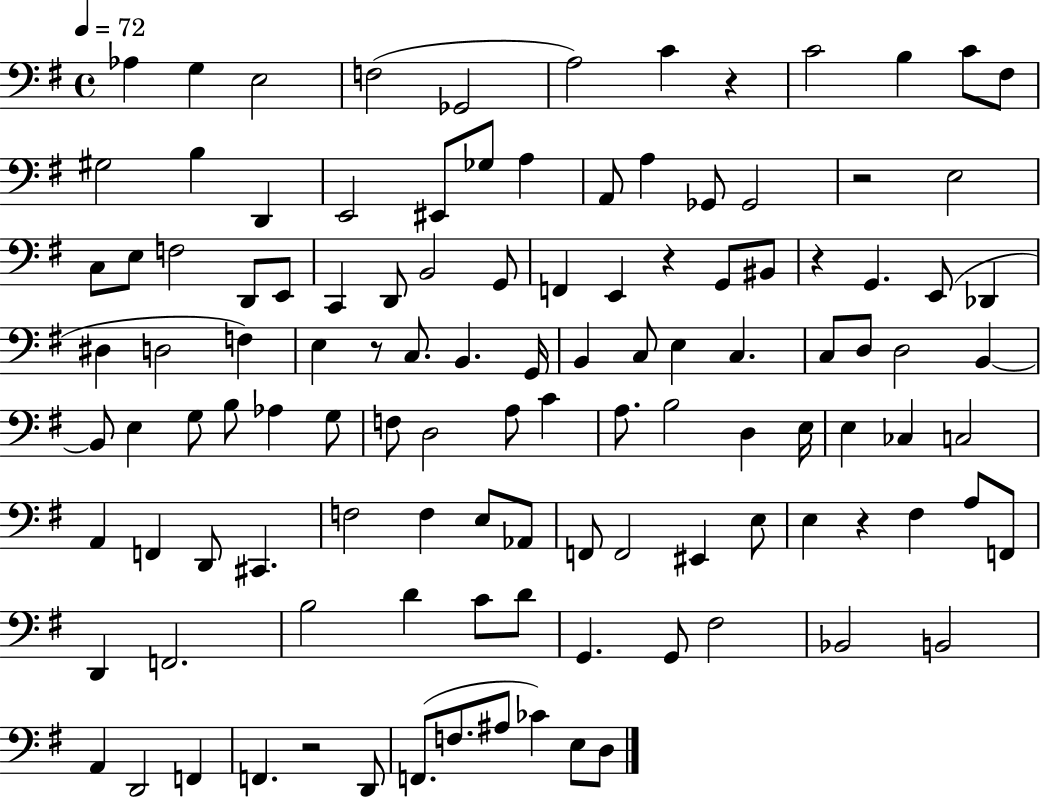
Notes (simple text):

Ab3/q G3/q E3/h F3/h Gb2/h A3/h C4/q R/q C4/h B3/q C4/e F#3/e G#3/h B3/q D2/q E2/h E#2/e Gb3/e A3/q A2/e A3/q Gb2/e Gb2/h R/h E3/h C3/e E3/e F3/h D2/e E2/e C2/q D2/e B2/h G2/e F2/q E2/q R/q G2/e B#2/e R/q G2/q. E2/e Db2/q D#3/q D3/h F3/q E3/q R/e C3/e. B2/q. G2/s B2/q C3/e E3/q C3/q. C3/e D3/e D3/h B2/q B2/e E3/q G3/e B3/e Ab3/q G3/e F3/e D3/h A3/e C4/q A3/e. B3/h D3/q E3/s E3/q Cb3/q C3/h A2/q F2/q D2/e C#2/q. F3/h F3/q E3/e Ab2/e F2/e F2/h E#2/q E3/e E3/q R/q F#3/q A3/e F2/e D2/q F2/h. B3/h D4/q C4/e D4/e G2/q. G2/e F#3/h Bb2/h B2/h A2/q D2/h F2/q F2/q. R/h D2/e F2/e. F3/e. A#3/e Cb4/q E3/e D3/e